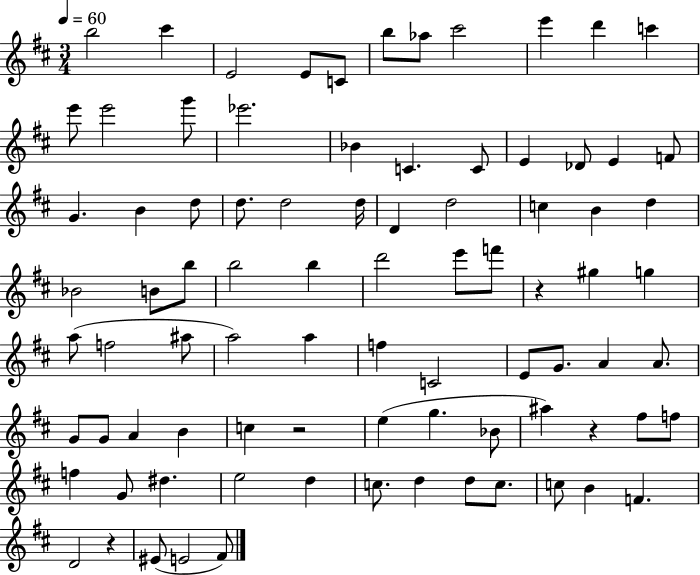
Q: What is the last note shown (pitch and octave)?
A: F#4